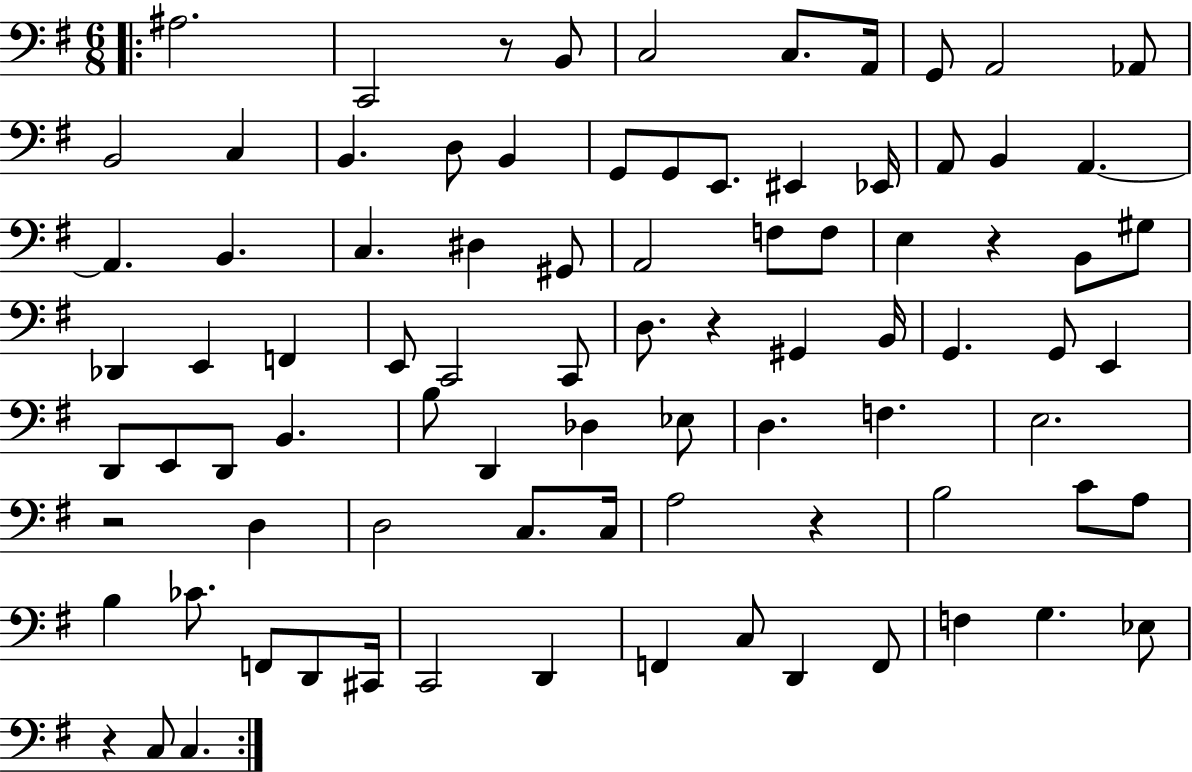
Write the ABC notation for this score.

X:1
T:
M:6/8
L:1/8
K:G clef=bass
|: ^A,6 | C,,4 z B,, | C,4 C,3/2 A,,/2 | G,, A,,4 _A,, |
B,,4 C,2 | B,,3 D, B,,2 | G,, G,, E,,3/2 ^E,,2 _E,,/2 | A,, B,,2 A,,3- |
A,,3 B,,3 | C,3 ^D,2 ^G,, | A,,4 =F, =F, | E,2 z2 B,, ^G, |
_D,,2 E,,2 =F,,2 | E,, C,,4 C,, | D,3/2 z2 ^G,,2 B,,/2 | G,,3 G,, E,,2 |
D,, E,, D,, B,,3 | B, D,,2 _D,2 _E, | D,3 =F,3 | E,6 |
z4 D,2 | D,4 C,3/2 C,/2 | A,4 z2 | B,4 C A, |
B,2 _C3/2 =F,, D,, ^C,,/2 | C,,4 D,,2 | =F,,2 C, D,,2 =F,, | =F,2 G,3 _E, |
z2 C, C,3 :|